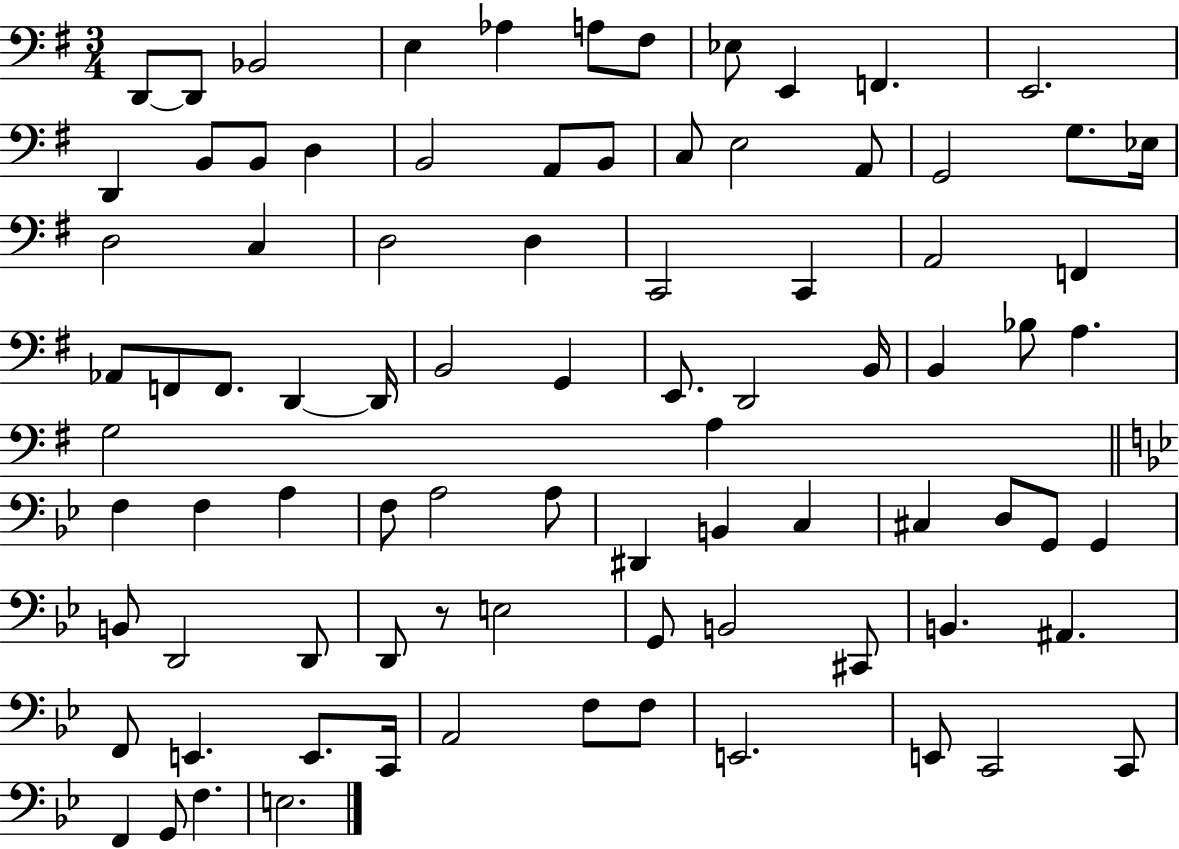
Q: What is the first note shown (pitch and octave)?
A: D2